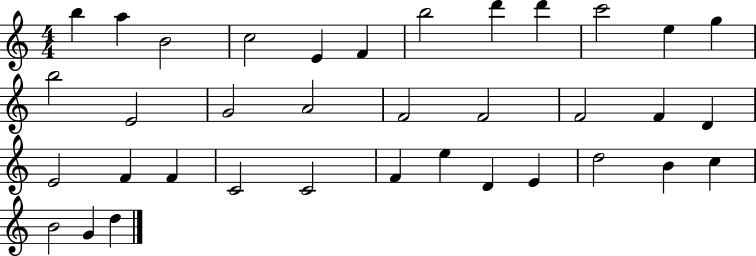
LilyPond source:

{
  \clef treble
  \numericTimeSignature
  \time 4/4
  \key c \major
  b''4 a''4 b'2 | c''2 e'4 f'4 | b''2 d'''4 d'''4 | c'''2 e''4 g''4 | \break b''2 e'2 | g'2 a'2 | f'2 f'2 | f'2 f'4 d'4 | \break e'2 f'4 f'4 | c'2 c'2 | f'4 e''4 d'4 e'4 | d''2 b'4 c''4 | \break b'2 g'4 d''4 | \bar "|."
}